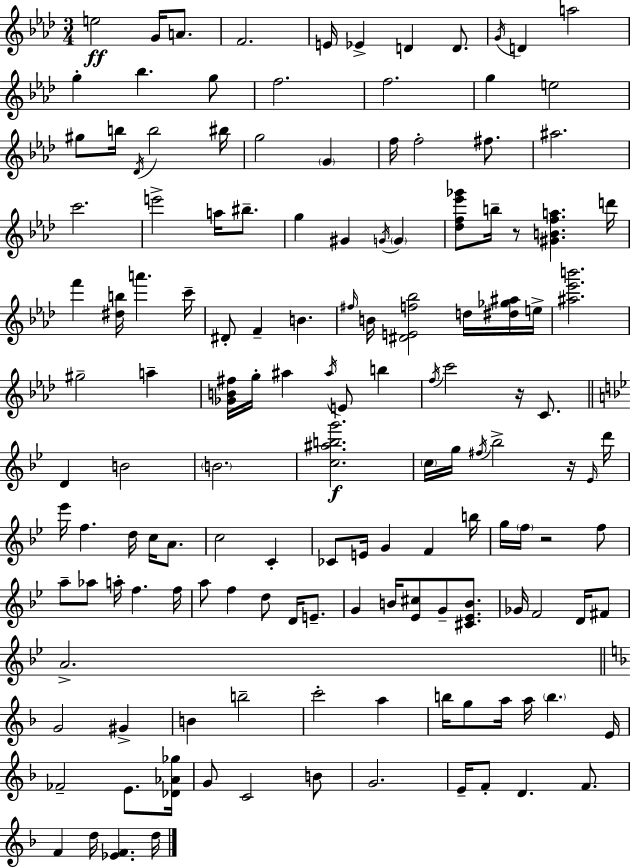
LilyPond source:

{
  \clef treble
  \numericTimeSignature
  \time 3/4
  \key aes \major
  e''2\ff g'16 a'8. | f'2. | e'16 ees'4-> d'4 d'8. | \acciaccatura { g'16 } d'4 a''2 | \break g''4-. bes''4. g''8 | f''2. | f''2. | g''4 e''2 | \break gis''8 b''16 \acciaccatura { des'16 } b''2 bis''16 | g''2 \parenthesize g'4 | f''16 f''2-. fis''8. | ais''2. | \break c'''2. | e'''2-> a''16 bis''8.-- | g''4 gis'4 \acciaccatura { g'16 } \parenthesize g'4 | <des'' f'' ees''' ges'''>8 b''16-- r8 <gis' b' f'' a''>4. d'''16 | \break f'''4 <dis'' b''>16 a'''4. c'''16-- | dis'8-. f'4-- b'4. | \grace { fis''16 } b'16 <dis' e' f'' bes''>2 d''16 <dis'' ges'' ais''>16 e''16-> | <ais'' ees''' b'''>2. | \break gis''2-- a''4-- | <ges' b' fis''>16 g''16-. ais''4 \acciaccatura { ais''16 } e'8 b''4 | \acciaccatura { f''16 } c'''2 r16 c'8. | \bar "||" \break \key bes \major d'4 b'2 | \parenthesize b'2. | <c'' ais'' b'' g'''>2.\f | \parenthesize c''16 g''16 \acciaccatura { fis''16 } bes''2-> r16 \grace { ees'16 } d'''16 | \break ees'''16 f''4. d''16 c''16 a'8. | c''2 c'4-. | ces'8 e'16 g'4 f'4 b''16 | g''16 \parenthesize f''16 r2 f''8 | \break a''8-- aes''8 a''16-. f''4. f''16 | a''8 f''4 d''8 d'16 e'8.-- | g'4 b'16 <ees' cis''>8 g'8-- <cis' ees' b'>8. | ges'16 f'2 d'16 fis'8 | \break a'2.-> | \bar "||" \break \key f \major g'2 gis'4-> | b'4 b''2-- | c'''2-. a''4 | b''16 g''8 a''16 a''16 \parenthesize b''4. e'16 | \break fes'2-- e'8. <des' aes' ges''>16 | g'8 c'2 b'8 | g'2. | e'16-- f'8-. d'4. f'8. | \break f'4 d''16 <ees' f'>4. d''16 | \bar "|."
}